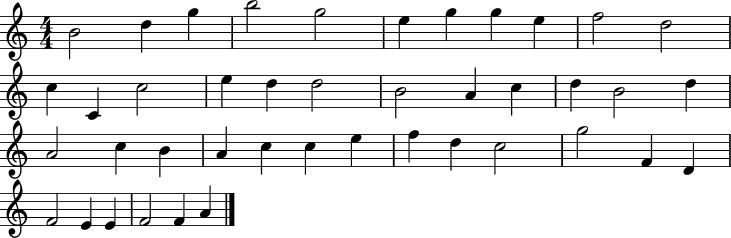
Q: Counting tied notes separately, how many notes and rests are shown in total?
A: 42